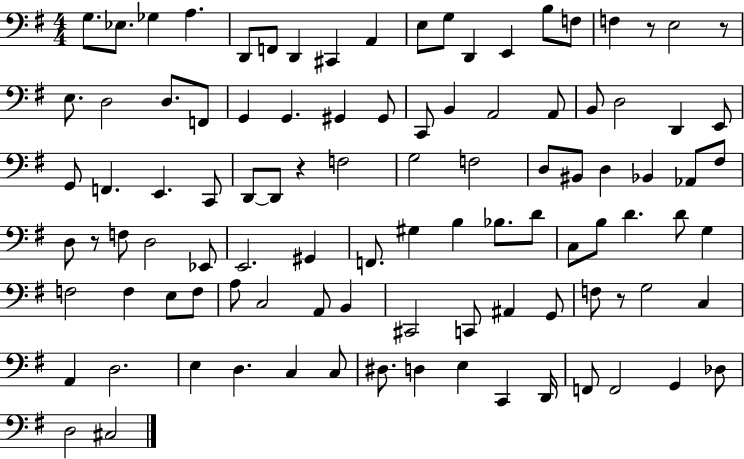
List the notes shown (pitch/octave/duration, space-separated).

G3/e. Eb3/e. Gb3/q A3/q. D2/e F2/e D2/q C#2/q A2/q E3/e G3/e D2/q E2/q B3/e F3/e F3/q R/e E3/h R/e E3/e. D3/h D3/e. F2/e G2/q G2/q. G#2/q G#2/e C2/e B2/q A2/h A2/e B2/e D3/h D2/q E2/e G2/e F2/q. E2/q. C2/e D2/e D2/e R/q F3/h G3/h F3/h D3/e B#2/e D3/q Bb2/q Ab2/e F#3/e D3/e R/e F3/e D3/h Eb2/e E2/h. G#2/q F2/e. G#3/q B3/q Bb3/e. D4/e C3/e B3/e D4/q. D4/e G3/q F3/h F3/q E3/e F3/e A3/e C3/h A2/e B2/q C#2/h C2/e A#2/q G2/e F3/e R/e G3/h C3/q A2/q D3/h. E3/q D3/q. C3/q C3/e D#3/e. D3/q E3/q C2/q D2/s F2/e F2/h G2/q Db3/e D3/h C#3/h